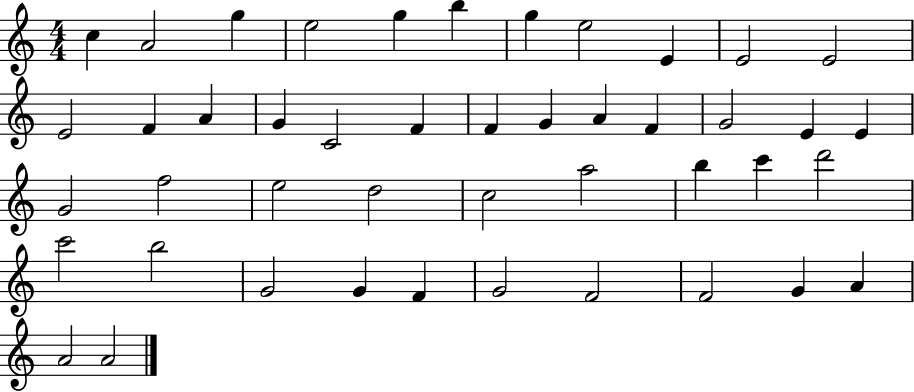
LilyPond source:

{
  \clef treble
  \numericTimeSignature
  \time 4/4
  \key c \major
  c''4 a'2 g''4 | e''2 g''4 b''4 | g''4 e''2 e'4 | e'2 e'2 | \break e'2 f'4 a'4 | g'4 c'2 f'4 | f'4 g'4 a'4 f'4 | g'2 e'4 e'4 | \break g'2 f''2 | e''2 d''2 | c''2 a''2 | b''4 c'''4 d'''2 | \break c'''2 b''2 | g'2 g'4 f'4 | g'2 f'2 | f'2 g'4 a'4 | \break a'2 a'2 | \bar "|."
}